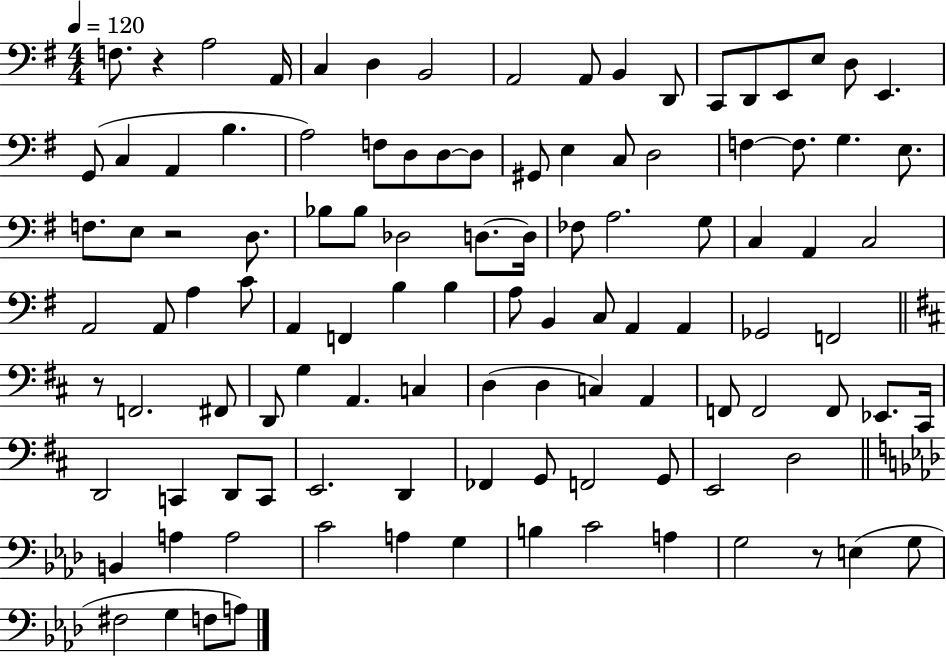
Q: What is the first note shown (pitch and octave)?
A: F3